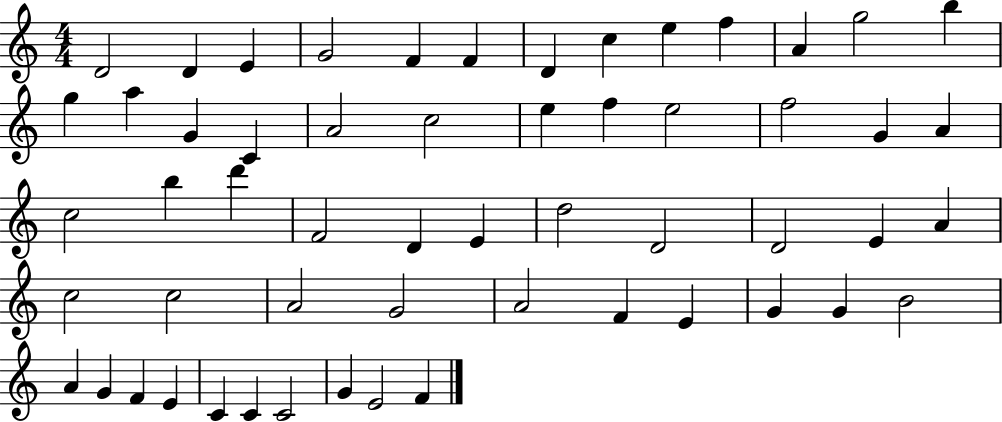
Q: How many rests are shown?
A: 0